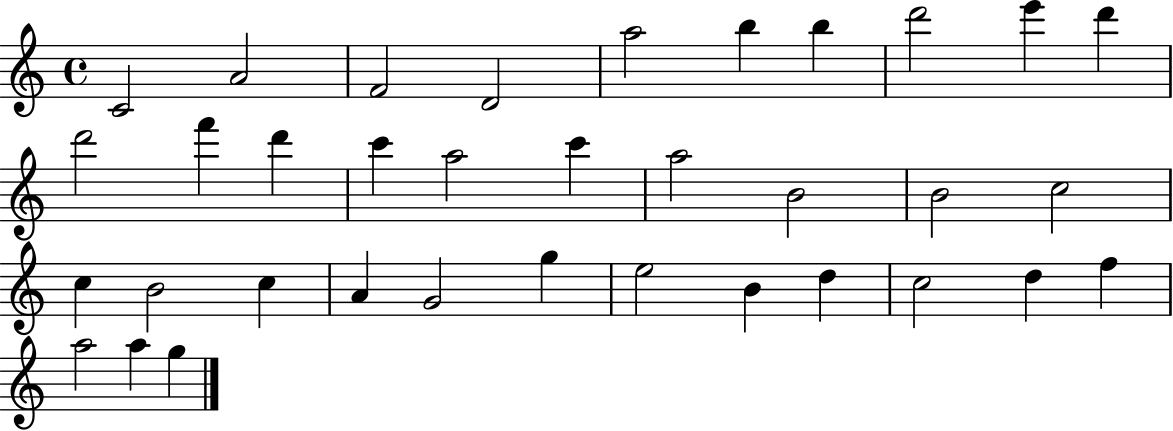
X:1
T:
M:C
L:1/8
K:C
C4 A4 | F4 D4 | a4 b2 b2 | d'4 e'2 d'2 |
d'4 f'2 d'2 | c'2 a4 c'2 | a4 B4 | B4 c4 |
c2 B4 c2 | A2 G4 g2 | e4 B2 d2 | c4 d2 f2 |
a4 a2 g2 |]